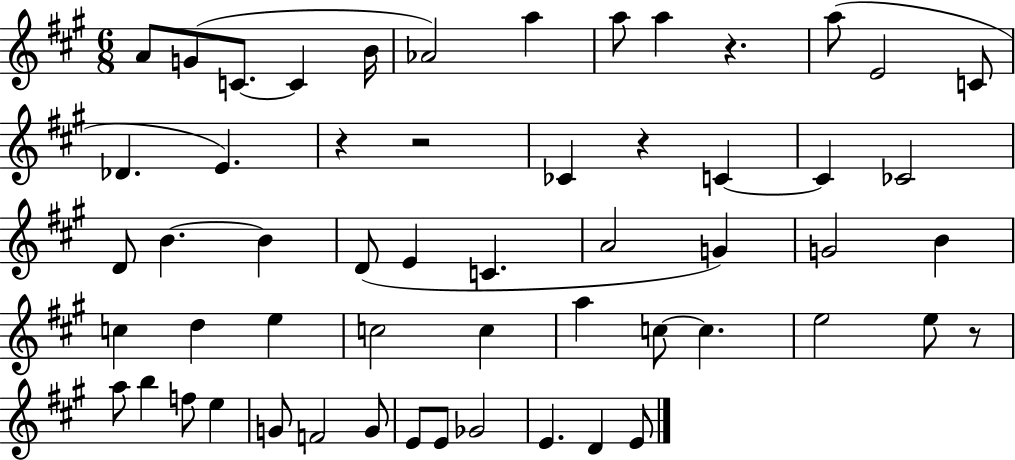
A4/e G4/e C4/e. C4/q B4/s Ab4/h A5/q A5/e A5/q R/q. A5/e E4/h C4/e Db4/q. E4/q. R/q R/h Cb4/q R/q C4/q C4/q Cb4/h D4/e B4/q. B4/q D4/e E4/q C4/q. A4/h G4/q G4/h B4/q C5/q D5/q E5/q C5/h C5/q A5/q C5/e C5/q. E5/h E5/e R/e A5/e B5/q F5/e E5/q G4/e F4/h G4/e E4/e E4/e Gb4/h E4/q. D4/q E4/e